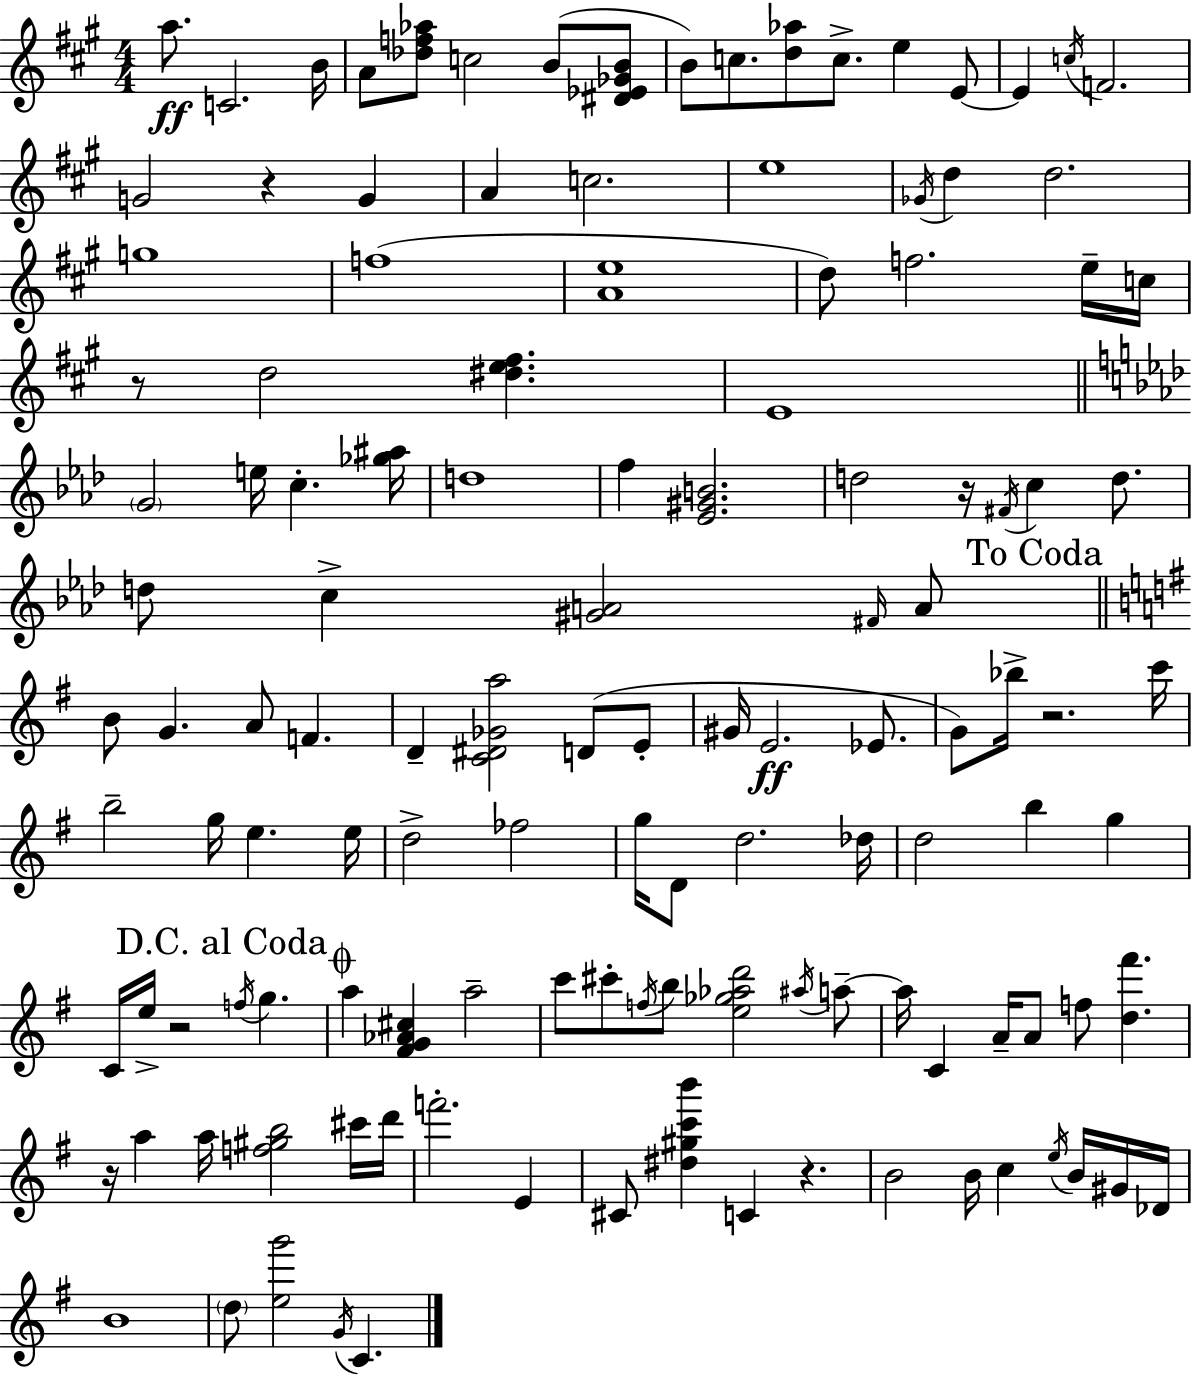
X:1
T:
M:4/4
L:1/8
K:A
!ff!a3/2 =C6 B/2 | A [_d=f_a] =c4 (B [^D_E_GB] | B) =c3/2 [d_a] !accent!=c3/2 e2 E- | E2 {/=c/2} =F6 |
=G4 z2 =G2 | A2 =c6 | e8 | {/_G/2} d2 d6 |
=g8 | (=f8 | [Ae]8 | d) =f6 !tenuto!e/2 =c/2 |
z d4 [^def]3 | E8 ||
K:Fm
G4 =e/2 .c3 [_g^a]/2 | =d8 | f2 [E^G=B]6 | =d4 z/2 {/^F/2} c2 =d3/2 |
=d !accent!c2 [^G=A]4 {^F/2} =A "^To Coda"||
K:G
B G3 A =F3 | !tenuto!D2 [C^D_Ga]4 (=D .E | ^G/2 !ff!E6 _E3/2 | G) !accent!_b/2 z6 c'/2 |
!tenuto!b4 g/2 e3 e/2 | !accent!d4 _f4 | g/2 D d6 _d/2 | d4 b2 g2 |
C/2 !accent!e/2 z4 {/=f/2} g3 "^D.C. al Coda"| !coda!a2 [FG_A^c]2 !tenuto!=a4 | c' .^c' {/=f/2} b [e_g_ad']4 {/^a/2} !tenuto!=a- | a/2 C2 !tenuto!A/2 A =f [d^f']3 |
z/2 a2 a/2 [=f^gb]4 ^c'/2 d'/2 | .=f'6 E2 | ^C [^d^g=c'b']2 =C2 z3 | B4 B/2 c2 {/e/2} B/2 ^G/2 _D/2 |
B8 | d [eg']4 {/G/2} C3 |]